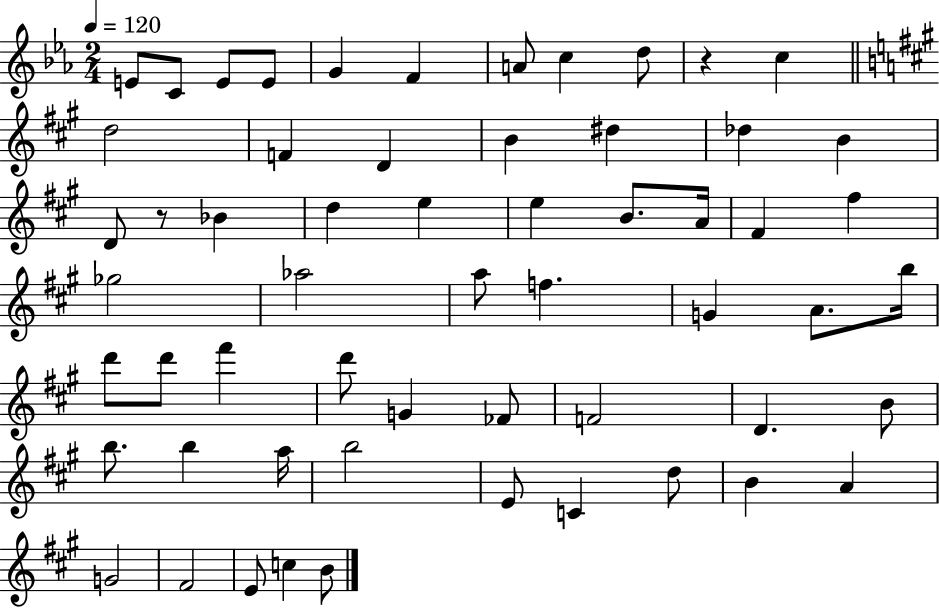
X:1
T:
M:2/4
L:1/8
Q:1/4=120
K:Eb
=E C =E =E | G2 F2 | =A c2 d | z2 c2 ||
K:A
d4 | =F2 D2 | B2 ^d2 | _d2 B2 |
D z _B2 | d2 e2 | e2 B3/2 A/2 | F2 f2 |
_g4 | _a4 | a =f3 | =G2 A3/2 b/2 |
d' d' f'2 | d' =G2 _F | =F4 | D3 B |
b3/2 b2 a/2 | b4 | E =C2 d | B2 A2 |
=G4 | F4 | E =c2 B |]